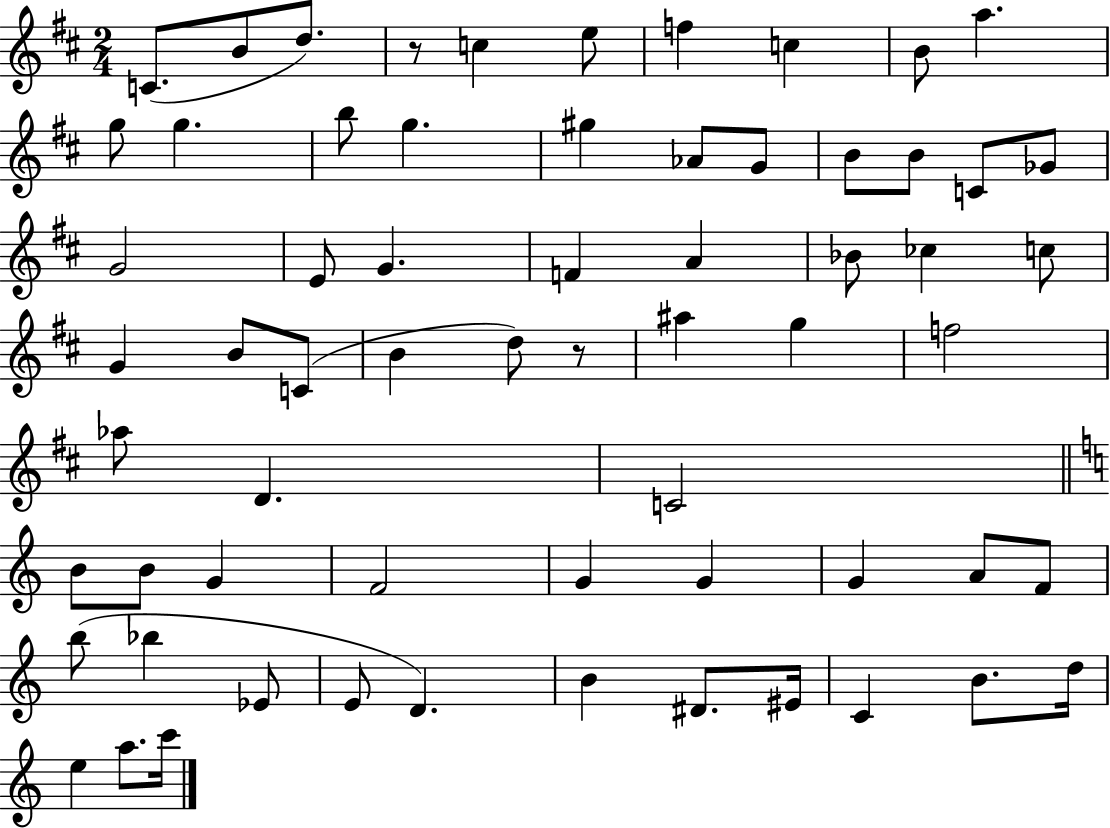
{
  \clef treble
  \numericTimeSignature
  \time 2/4
  \key d \major
  c'8.( b'8 d''8.) | r8 c''4 e''8 | f''4 c''4 | b'8 a''4. | \break g''8 g''4. | b''8 g''4. | gis''4 aes'8 g'8 | b'8 b'8 c'8 ges'8 | \break g'2 | e'8 g'4. | f'4 a'4 | bes'8 ces''4 c''8 | \break g'4 b'8 c'8( | b'4 d''8) r8 | ais''4 g''4 | f''2 | \break aes''8 d'4. | c'2 | \bar "||" \break \key a \minor b'8 b'8 g'4 | f'2 | g'4 g'4 | g'4 a'8 f'8 | \break b''8( bes''4 ees'8 | e'8 d'4.) | b'4 dis'8. eis'16 | c'4 b'8. d''16 | \break e''4 a''8. c'''16 | \bar "|."
}